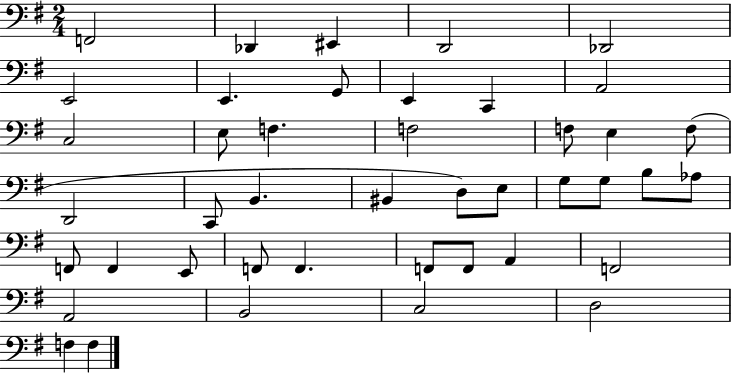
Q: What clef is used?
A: bass